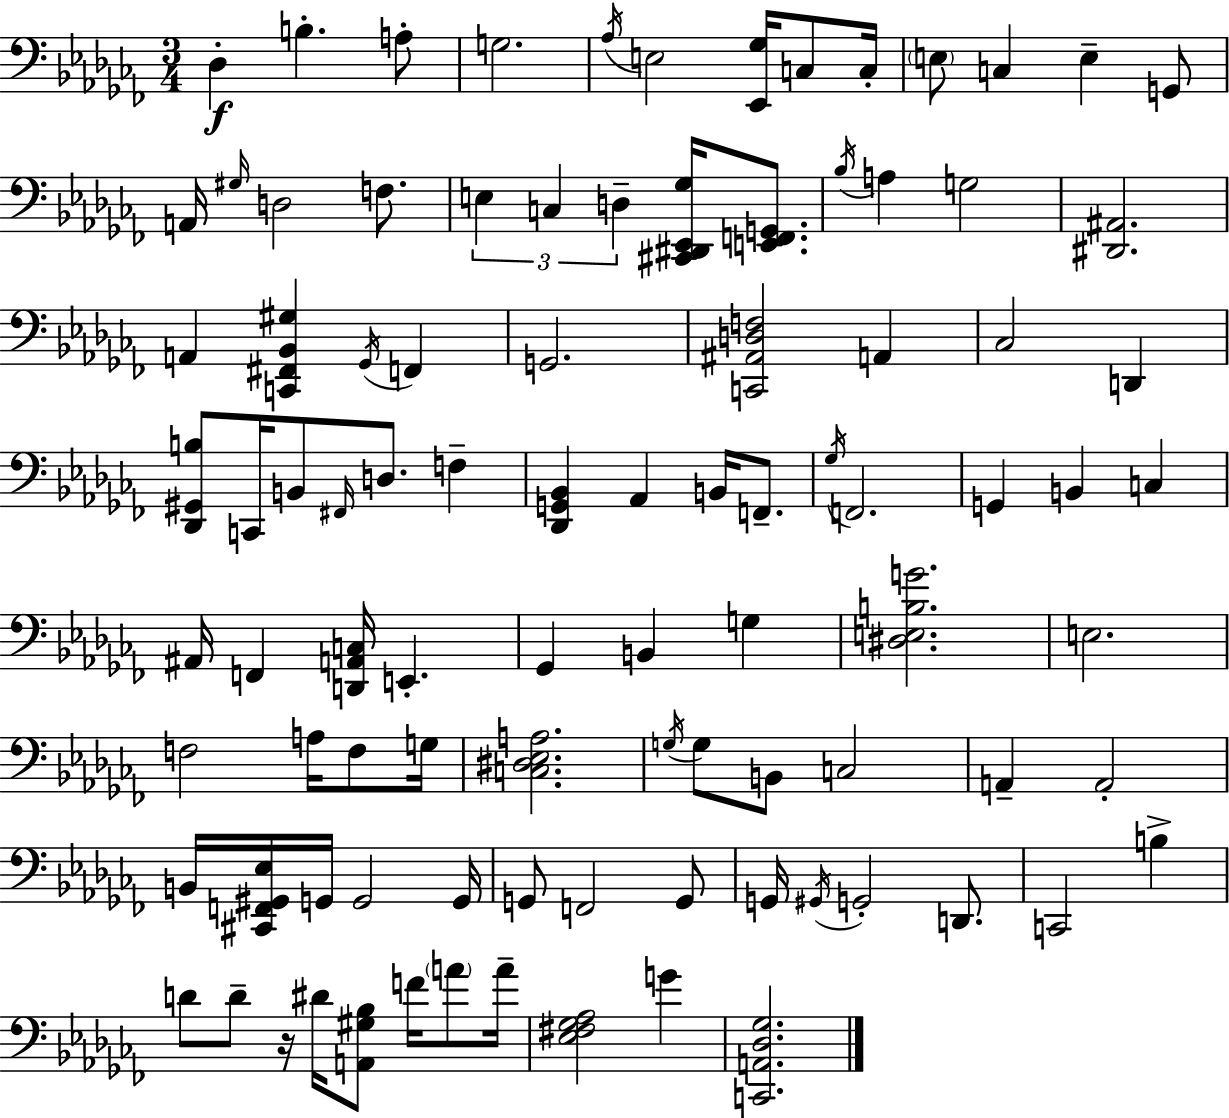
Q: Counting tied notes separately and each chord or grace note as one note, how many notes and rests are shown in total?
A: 95